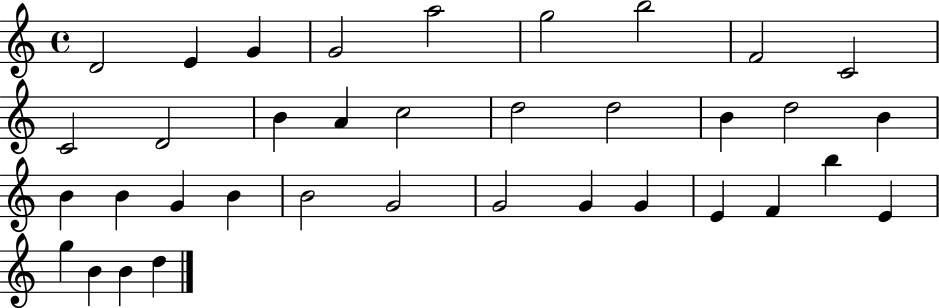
D4/h E4/q G4/q G4/h A5/h G5/h B5/h F4/h C4/h C4/h D4/h B4/q A4/q C5/h D5/h D5/h B4/q D5/h B4/q B4/q B4/q G4/q B4/q B4/h G4/h G4/h G4/q G4/q E4/q F4/q B5/q E4/q G5/q B4/q B4/q D5/q